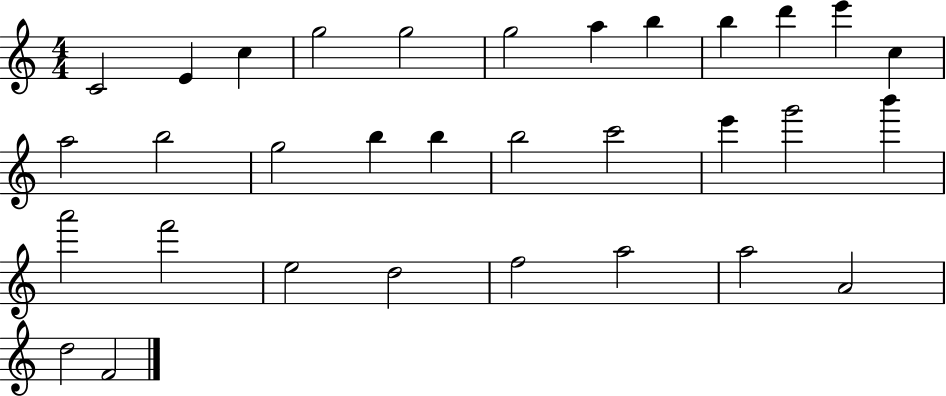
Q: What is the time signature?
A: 4/4